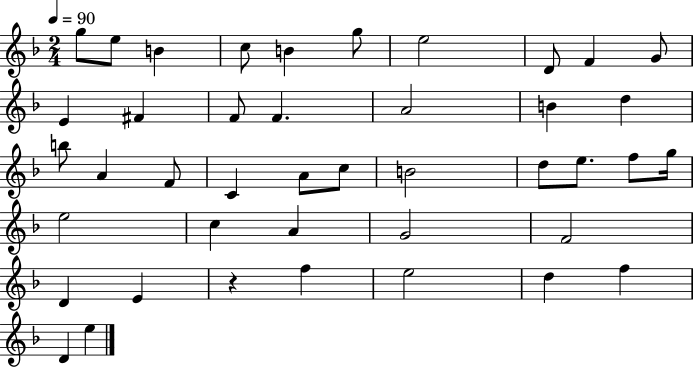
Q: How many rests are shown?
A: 1